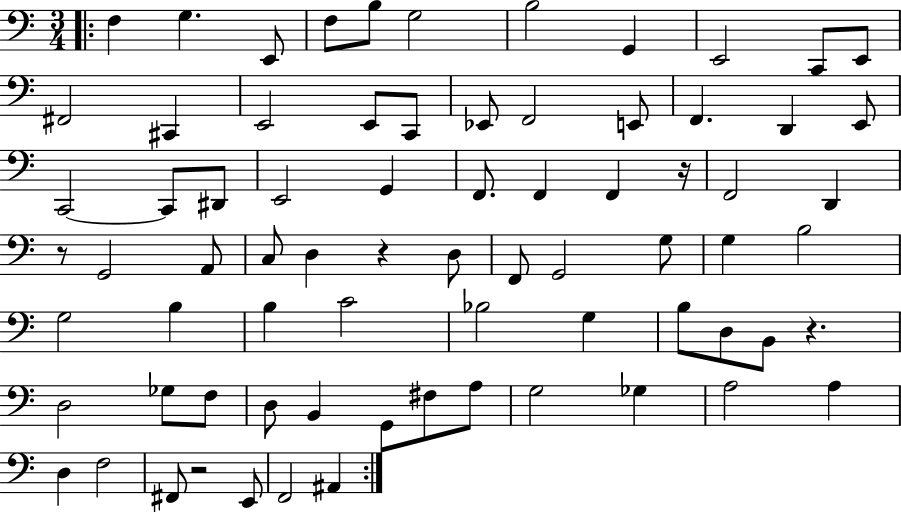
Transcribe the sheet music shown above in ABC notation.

X:1
T:
M:3/4
L:1/8
K:C clef=bass
|: F,2 G,3 E,, | F, B, G,4 | B,4 G,,2 | E,,4 C,, E,, |
^F,,4 ^C,,2 | E,,4 E,, C,, | _E,, F,,4 =E,, | F,,3 D,,2 E,, |
C,,4- C,, ^D,, | E,,4 G,,2 | F,,3/2 F,,2 F,,2 z/2 | F,,4 D,,2 |
z G,,4 A,, | C, D,2 z2 D, | F,, G,,4 G, | G,2 B,4 |
G,4 B,2 | B,2 C4 | _B,4 G,2 | B, D, B,, z3 |
D,4 _G, F, | D, B,,2 G,, ^F, A, | G,4 _G,2 | A,4 A,2 |
D,2 F,4 | ^F,, z4 E,, | F,,4 ^A,,2 :|